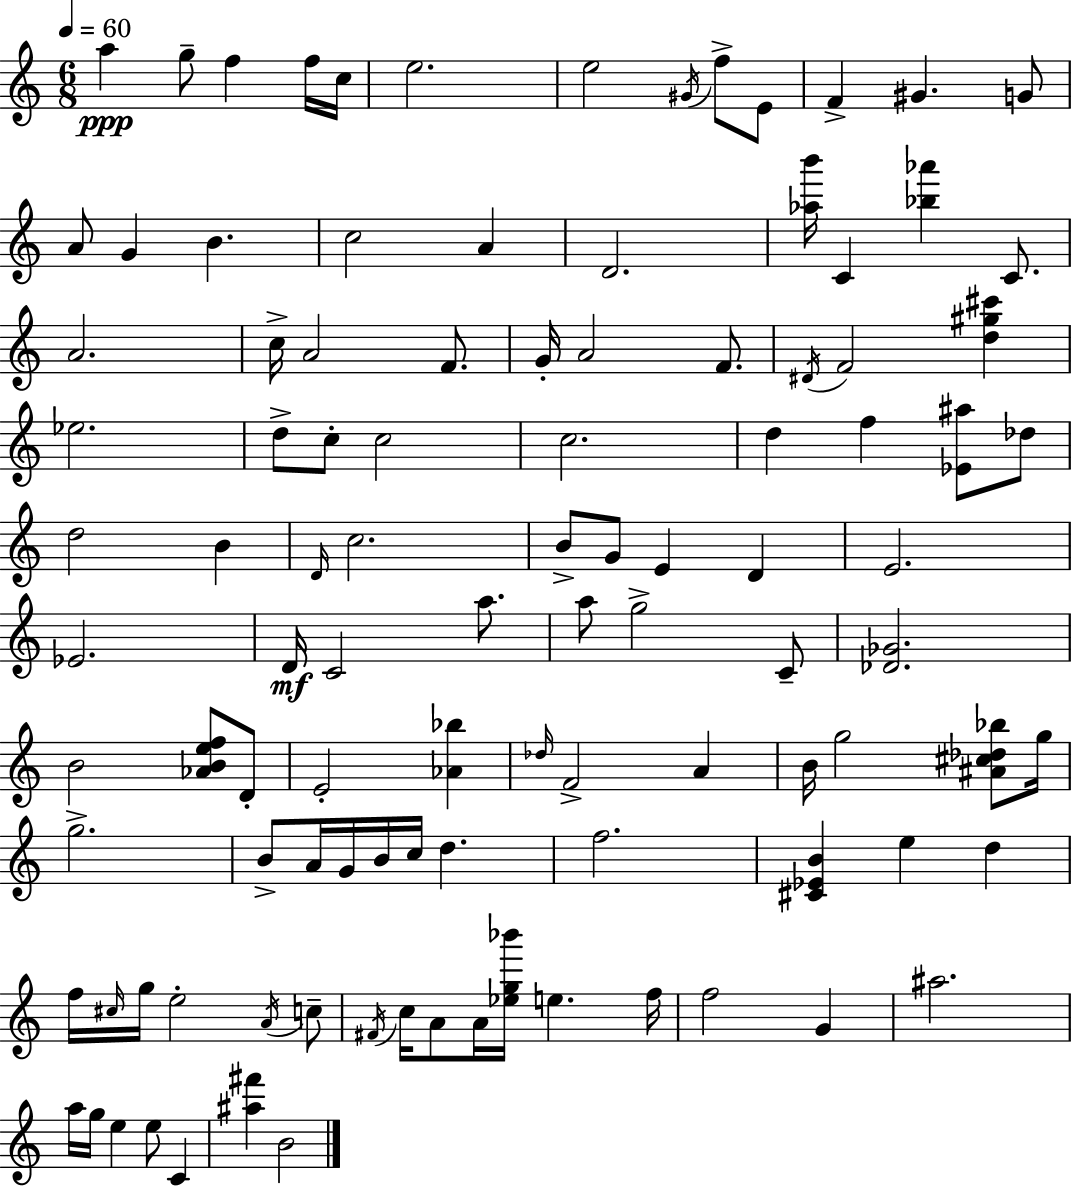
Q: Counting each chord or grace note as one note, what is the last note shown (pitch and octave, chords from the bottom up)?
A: B4